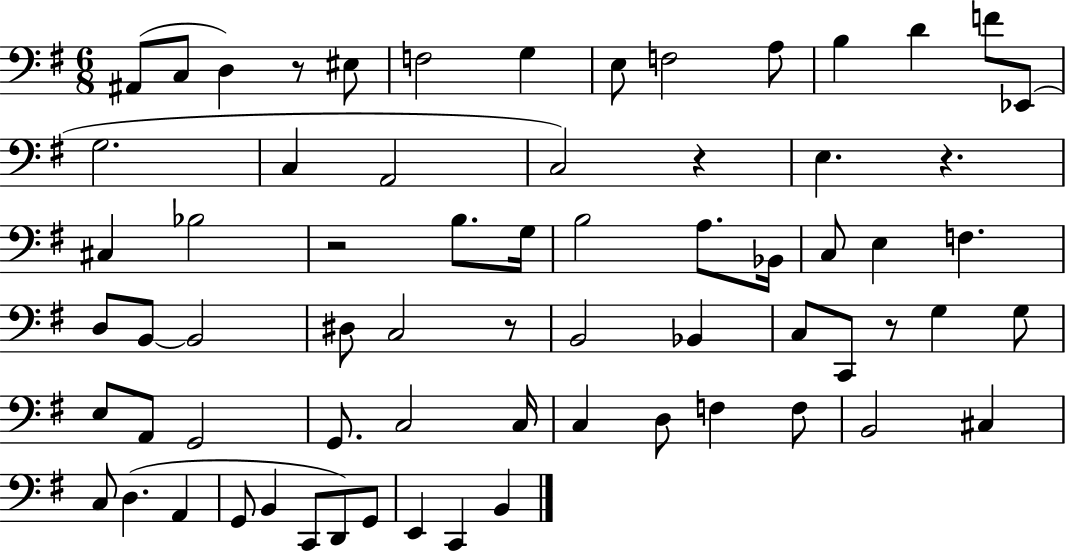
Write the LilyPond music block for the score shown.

{
  \clef bass
  \numericTimeSignature
  \time 6/8
  \key g \major
  ais,8( c8 d4) r8 eis8 | f2 g4 | e8 f2 a8 | b4 d'4 f'8 ees,8( | \break g2. | c4 a,2 | c2) r4 | e4. r4. | \break cis4 bes2 | r2 b8. g16 | b2 a8. bes,16 | c8 e4 f4. | \break d8 b,8~ b,2 | dis8 c2 r8 | b,2 bes,4 | c8 c,8 r8 g4 g8 | \break e8 a,8 g,2 | g,8. c2 c16 | c4 d8 f4 f8 | b,2 cis4 | \break c8 d4.( a,4 | g,8 b,4 c,8 d,8) g,8 | e,4 c,4 b,4 | \bar "|."
}